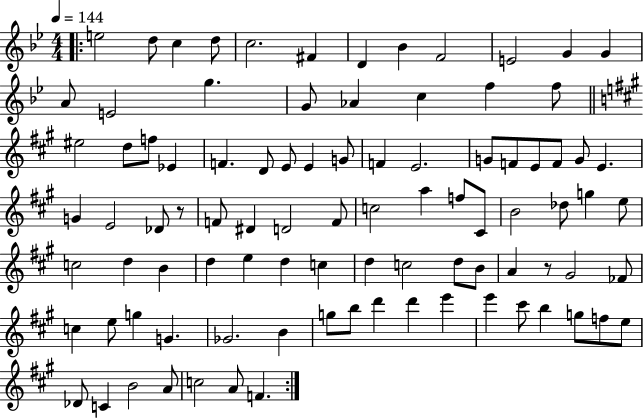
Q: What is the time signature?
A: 4/4